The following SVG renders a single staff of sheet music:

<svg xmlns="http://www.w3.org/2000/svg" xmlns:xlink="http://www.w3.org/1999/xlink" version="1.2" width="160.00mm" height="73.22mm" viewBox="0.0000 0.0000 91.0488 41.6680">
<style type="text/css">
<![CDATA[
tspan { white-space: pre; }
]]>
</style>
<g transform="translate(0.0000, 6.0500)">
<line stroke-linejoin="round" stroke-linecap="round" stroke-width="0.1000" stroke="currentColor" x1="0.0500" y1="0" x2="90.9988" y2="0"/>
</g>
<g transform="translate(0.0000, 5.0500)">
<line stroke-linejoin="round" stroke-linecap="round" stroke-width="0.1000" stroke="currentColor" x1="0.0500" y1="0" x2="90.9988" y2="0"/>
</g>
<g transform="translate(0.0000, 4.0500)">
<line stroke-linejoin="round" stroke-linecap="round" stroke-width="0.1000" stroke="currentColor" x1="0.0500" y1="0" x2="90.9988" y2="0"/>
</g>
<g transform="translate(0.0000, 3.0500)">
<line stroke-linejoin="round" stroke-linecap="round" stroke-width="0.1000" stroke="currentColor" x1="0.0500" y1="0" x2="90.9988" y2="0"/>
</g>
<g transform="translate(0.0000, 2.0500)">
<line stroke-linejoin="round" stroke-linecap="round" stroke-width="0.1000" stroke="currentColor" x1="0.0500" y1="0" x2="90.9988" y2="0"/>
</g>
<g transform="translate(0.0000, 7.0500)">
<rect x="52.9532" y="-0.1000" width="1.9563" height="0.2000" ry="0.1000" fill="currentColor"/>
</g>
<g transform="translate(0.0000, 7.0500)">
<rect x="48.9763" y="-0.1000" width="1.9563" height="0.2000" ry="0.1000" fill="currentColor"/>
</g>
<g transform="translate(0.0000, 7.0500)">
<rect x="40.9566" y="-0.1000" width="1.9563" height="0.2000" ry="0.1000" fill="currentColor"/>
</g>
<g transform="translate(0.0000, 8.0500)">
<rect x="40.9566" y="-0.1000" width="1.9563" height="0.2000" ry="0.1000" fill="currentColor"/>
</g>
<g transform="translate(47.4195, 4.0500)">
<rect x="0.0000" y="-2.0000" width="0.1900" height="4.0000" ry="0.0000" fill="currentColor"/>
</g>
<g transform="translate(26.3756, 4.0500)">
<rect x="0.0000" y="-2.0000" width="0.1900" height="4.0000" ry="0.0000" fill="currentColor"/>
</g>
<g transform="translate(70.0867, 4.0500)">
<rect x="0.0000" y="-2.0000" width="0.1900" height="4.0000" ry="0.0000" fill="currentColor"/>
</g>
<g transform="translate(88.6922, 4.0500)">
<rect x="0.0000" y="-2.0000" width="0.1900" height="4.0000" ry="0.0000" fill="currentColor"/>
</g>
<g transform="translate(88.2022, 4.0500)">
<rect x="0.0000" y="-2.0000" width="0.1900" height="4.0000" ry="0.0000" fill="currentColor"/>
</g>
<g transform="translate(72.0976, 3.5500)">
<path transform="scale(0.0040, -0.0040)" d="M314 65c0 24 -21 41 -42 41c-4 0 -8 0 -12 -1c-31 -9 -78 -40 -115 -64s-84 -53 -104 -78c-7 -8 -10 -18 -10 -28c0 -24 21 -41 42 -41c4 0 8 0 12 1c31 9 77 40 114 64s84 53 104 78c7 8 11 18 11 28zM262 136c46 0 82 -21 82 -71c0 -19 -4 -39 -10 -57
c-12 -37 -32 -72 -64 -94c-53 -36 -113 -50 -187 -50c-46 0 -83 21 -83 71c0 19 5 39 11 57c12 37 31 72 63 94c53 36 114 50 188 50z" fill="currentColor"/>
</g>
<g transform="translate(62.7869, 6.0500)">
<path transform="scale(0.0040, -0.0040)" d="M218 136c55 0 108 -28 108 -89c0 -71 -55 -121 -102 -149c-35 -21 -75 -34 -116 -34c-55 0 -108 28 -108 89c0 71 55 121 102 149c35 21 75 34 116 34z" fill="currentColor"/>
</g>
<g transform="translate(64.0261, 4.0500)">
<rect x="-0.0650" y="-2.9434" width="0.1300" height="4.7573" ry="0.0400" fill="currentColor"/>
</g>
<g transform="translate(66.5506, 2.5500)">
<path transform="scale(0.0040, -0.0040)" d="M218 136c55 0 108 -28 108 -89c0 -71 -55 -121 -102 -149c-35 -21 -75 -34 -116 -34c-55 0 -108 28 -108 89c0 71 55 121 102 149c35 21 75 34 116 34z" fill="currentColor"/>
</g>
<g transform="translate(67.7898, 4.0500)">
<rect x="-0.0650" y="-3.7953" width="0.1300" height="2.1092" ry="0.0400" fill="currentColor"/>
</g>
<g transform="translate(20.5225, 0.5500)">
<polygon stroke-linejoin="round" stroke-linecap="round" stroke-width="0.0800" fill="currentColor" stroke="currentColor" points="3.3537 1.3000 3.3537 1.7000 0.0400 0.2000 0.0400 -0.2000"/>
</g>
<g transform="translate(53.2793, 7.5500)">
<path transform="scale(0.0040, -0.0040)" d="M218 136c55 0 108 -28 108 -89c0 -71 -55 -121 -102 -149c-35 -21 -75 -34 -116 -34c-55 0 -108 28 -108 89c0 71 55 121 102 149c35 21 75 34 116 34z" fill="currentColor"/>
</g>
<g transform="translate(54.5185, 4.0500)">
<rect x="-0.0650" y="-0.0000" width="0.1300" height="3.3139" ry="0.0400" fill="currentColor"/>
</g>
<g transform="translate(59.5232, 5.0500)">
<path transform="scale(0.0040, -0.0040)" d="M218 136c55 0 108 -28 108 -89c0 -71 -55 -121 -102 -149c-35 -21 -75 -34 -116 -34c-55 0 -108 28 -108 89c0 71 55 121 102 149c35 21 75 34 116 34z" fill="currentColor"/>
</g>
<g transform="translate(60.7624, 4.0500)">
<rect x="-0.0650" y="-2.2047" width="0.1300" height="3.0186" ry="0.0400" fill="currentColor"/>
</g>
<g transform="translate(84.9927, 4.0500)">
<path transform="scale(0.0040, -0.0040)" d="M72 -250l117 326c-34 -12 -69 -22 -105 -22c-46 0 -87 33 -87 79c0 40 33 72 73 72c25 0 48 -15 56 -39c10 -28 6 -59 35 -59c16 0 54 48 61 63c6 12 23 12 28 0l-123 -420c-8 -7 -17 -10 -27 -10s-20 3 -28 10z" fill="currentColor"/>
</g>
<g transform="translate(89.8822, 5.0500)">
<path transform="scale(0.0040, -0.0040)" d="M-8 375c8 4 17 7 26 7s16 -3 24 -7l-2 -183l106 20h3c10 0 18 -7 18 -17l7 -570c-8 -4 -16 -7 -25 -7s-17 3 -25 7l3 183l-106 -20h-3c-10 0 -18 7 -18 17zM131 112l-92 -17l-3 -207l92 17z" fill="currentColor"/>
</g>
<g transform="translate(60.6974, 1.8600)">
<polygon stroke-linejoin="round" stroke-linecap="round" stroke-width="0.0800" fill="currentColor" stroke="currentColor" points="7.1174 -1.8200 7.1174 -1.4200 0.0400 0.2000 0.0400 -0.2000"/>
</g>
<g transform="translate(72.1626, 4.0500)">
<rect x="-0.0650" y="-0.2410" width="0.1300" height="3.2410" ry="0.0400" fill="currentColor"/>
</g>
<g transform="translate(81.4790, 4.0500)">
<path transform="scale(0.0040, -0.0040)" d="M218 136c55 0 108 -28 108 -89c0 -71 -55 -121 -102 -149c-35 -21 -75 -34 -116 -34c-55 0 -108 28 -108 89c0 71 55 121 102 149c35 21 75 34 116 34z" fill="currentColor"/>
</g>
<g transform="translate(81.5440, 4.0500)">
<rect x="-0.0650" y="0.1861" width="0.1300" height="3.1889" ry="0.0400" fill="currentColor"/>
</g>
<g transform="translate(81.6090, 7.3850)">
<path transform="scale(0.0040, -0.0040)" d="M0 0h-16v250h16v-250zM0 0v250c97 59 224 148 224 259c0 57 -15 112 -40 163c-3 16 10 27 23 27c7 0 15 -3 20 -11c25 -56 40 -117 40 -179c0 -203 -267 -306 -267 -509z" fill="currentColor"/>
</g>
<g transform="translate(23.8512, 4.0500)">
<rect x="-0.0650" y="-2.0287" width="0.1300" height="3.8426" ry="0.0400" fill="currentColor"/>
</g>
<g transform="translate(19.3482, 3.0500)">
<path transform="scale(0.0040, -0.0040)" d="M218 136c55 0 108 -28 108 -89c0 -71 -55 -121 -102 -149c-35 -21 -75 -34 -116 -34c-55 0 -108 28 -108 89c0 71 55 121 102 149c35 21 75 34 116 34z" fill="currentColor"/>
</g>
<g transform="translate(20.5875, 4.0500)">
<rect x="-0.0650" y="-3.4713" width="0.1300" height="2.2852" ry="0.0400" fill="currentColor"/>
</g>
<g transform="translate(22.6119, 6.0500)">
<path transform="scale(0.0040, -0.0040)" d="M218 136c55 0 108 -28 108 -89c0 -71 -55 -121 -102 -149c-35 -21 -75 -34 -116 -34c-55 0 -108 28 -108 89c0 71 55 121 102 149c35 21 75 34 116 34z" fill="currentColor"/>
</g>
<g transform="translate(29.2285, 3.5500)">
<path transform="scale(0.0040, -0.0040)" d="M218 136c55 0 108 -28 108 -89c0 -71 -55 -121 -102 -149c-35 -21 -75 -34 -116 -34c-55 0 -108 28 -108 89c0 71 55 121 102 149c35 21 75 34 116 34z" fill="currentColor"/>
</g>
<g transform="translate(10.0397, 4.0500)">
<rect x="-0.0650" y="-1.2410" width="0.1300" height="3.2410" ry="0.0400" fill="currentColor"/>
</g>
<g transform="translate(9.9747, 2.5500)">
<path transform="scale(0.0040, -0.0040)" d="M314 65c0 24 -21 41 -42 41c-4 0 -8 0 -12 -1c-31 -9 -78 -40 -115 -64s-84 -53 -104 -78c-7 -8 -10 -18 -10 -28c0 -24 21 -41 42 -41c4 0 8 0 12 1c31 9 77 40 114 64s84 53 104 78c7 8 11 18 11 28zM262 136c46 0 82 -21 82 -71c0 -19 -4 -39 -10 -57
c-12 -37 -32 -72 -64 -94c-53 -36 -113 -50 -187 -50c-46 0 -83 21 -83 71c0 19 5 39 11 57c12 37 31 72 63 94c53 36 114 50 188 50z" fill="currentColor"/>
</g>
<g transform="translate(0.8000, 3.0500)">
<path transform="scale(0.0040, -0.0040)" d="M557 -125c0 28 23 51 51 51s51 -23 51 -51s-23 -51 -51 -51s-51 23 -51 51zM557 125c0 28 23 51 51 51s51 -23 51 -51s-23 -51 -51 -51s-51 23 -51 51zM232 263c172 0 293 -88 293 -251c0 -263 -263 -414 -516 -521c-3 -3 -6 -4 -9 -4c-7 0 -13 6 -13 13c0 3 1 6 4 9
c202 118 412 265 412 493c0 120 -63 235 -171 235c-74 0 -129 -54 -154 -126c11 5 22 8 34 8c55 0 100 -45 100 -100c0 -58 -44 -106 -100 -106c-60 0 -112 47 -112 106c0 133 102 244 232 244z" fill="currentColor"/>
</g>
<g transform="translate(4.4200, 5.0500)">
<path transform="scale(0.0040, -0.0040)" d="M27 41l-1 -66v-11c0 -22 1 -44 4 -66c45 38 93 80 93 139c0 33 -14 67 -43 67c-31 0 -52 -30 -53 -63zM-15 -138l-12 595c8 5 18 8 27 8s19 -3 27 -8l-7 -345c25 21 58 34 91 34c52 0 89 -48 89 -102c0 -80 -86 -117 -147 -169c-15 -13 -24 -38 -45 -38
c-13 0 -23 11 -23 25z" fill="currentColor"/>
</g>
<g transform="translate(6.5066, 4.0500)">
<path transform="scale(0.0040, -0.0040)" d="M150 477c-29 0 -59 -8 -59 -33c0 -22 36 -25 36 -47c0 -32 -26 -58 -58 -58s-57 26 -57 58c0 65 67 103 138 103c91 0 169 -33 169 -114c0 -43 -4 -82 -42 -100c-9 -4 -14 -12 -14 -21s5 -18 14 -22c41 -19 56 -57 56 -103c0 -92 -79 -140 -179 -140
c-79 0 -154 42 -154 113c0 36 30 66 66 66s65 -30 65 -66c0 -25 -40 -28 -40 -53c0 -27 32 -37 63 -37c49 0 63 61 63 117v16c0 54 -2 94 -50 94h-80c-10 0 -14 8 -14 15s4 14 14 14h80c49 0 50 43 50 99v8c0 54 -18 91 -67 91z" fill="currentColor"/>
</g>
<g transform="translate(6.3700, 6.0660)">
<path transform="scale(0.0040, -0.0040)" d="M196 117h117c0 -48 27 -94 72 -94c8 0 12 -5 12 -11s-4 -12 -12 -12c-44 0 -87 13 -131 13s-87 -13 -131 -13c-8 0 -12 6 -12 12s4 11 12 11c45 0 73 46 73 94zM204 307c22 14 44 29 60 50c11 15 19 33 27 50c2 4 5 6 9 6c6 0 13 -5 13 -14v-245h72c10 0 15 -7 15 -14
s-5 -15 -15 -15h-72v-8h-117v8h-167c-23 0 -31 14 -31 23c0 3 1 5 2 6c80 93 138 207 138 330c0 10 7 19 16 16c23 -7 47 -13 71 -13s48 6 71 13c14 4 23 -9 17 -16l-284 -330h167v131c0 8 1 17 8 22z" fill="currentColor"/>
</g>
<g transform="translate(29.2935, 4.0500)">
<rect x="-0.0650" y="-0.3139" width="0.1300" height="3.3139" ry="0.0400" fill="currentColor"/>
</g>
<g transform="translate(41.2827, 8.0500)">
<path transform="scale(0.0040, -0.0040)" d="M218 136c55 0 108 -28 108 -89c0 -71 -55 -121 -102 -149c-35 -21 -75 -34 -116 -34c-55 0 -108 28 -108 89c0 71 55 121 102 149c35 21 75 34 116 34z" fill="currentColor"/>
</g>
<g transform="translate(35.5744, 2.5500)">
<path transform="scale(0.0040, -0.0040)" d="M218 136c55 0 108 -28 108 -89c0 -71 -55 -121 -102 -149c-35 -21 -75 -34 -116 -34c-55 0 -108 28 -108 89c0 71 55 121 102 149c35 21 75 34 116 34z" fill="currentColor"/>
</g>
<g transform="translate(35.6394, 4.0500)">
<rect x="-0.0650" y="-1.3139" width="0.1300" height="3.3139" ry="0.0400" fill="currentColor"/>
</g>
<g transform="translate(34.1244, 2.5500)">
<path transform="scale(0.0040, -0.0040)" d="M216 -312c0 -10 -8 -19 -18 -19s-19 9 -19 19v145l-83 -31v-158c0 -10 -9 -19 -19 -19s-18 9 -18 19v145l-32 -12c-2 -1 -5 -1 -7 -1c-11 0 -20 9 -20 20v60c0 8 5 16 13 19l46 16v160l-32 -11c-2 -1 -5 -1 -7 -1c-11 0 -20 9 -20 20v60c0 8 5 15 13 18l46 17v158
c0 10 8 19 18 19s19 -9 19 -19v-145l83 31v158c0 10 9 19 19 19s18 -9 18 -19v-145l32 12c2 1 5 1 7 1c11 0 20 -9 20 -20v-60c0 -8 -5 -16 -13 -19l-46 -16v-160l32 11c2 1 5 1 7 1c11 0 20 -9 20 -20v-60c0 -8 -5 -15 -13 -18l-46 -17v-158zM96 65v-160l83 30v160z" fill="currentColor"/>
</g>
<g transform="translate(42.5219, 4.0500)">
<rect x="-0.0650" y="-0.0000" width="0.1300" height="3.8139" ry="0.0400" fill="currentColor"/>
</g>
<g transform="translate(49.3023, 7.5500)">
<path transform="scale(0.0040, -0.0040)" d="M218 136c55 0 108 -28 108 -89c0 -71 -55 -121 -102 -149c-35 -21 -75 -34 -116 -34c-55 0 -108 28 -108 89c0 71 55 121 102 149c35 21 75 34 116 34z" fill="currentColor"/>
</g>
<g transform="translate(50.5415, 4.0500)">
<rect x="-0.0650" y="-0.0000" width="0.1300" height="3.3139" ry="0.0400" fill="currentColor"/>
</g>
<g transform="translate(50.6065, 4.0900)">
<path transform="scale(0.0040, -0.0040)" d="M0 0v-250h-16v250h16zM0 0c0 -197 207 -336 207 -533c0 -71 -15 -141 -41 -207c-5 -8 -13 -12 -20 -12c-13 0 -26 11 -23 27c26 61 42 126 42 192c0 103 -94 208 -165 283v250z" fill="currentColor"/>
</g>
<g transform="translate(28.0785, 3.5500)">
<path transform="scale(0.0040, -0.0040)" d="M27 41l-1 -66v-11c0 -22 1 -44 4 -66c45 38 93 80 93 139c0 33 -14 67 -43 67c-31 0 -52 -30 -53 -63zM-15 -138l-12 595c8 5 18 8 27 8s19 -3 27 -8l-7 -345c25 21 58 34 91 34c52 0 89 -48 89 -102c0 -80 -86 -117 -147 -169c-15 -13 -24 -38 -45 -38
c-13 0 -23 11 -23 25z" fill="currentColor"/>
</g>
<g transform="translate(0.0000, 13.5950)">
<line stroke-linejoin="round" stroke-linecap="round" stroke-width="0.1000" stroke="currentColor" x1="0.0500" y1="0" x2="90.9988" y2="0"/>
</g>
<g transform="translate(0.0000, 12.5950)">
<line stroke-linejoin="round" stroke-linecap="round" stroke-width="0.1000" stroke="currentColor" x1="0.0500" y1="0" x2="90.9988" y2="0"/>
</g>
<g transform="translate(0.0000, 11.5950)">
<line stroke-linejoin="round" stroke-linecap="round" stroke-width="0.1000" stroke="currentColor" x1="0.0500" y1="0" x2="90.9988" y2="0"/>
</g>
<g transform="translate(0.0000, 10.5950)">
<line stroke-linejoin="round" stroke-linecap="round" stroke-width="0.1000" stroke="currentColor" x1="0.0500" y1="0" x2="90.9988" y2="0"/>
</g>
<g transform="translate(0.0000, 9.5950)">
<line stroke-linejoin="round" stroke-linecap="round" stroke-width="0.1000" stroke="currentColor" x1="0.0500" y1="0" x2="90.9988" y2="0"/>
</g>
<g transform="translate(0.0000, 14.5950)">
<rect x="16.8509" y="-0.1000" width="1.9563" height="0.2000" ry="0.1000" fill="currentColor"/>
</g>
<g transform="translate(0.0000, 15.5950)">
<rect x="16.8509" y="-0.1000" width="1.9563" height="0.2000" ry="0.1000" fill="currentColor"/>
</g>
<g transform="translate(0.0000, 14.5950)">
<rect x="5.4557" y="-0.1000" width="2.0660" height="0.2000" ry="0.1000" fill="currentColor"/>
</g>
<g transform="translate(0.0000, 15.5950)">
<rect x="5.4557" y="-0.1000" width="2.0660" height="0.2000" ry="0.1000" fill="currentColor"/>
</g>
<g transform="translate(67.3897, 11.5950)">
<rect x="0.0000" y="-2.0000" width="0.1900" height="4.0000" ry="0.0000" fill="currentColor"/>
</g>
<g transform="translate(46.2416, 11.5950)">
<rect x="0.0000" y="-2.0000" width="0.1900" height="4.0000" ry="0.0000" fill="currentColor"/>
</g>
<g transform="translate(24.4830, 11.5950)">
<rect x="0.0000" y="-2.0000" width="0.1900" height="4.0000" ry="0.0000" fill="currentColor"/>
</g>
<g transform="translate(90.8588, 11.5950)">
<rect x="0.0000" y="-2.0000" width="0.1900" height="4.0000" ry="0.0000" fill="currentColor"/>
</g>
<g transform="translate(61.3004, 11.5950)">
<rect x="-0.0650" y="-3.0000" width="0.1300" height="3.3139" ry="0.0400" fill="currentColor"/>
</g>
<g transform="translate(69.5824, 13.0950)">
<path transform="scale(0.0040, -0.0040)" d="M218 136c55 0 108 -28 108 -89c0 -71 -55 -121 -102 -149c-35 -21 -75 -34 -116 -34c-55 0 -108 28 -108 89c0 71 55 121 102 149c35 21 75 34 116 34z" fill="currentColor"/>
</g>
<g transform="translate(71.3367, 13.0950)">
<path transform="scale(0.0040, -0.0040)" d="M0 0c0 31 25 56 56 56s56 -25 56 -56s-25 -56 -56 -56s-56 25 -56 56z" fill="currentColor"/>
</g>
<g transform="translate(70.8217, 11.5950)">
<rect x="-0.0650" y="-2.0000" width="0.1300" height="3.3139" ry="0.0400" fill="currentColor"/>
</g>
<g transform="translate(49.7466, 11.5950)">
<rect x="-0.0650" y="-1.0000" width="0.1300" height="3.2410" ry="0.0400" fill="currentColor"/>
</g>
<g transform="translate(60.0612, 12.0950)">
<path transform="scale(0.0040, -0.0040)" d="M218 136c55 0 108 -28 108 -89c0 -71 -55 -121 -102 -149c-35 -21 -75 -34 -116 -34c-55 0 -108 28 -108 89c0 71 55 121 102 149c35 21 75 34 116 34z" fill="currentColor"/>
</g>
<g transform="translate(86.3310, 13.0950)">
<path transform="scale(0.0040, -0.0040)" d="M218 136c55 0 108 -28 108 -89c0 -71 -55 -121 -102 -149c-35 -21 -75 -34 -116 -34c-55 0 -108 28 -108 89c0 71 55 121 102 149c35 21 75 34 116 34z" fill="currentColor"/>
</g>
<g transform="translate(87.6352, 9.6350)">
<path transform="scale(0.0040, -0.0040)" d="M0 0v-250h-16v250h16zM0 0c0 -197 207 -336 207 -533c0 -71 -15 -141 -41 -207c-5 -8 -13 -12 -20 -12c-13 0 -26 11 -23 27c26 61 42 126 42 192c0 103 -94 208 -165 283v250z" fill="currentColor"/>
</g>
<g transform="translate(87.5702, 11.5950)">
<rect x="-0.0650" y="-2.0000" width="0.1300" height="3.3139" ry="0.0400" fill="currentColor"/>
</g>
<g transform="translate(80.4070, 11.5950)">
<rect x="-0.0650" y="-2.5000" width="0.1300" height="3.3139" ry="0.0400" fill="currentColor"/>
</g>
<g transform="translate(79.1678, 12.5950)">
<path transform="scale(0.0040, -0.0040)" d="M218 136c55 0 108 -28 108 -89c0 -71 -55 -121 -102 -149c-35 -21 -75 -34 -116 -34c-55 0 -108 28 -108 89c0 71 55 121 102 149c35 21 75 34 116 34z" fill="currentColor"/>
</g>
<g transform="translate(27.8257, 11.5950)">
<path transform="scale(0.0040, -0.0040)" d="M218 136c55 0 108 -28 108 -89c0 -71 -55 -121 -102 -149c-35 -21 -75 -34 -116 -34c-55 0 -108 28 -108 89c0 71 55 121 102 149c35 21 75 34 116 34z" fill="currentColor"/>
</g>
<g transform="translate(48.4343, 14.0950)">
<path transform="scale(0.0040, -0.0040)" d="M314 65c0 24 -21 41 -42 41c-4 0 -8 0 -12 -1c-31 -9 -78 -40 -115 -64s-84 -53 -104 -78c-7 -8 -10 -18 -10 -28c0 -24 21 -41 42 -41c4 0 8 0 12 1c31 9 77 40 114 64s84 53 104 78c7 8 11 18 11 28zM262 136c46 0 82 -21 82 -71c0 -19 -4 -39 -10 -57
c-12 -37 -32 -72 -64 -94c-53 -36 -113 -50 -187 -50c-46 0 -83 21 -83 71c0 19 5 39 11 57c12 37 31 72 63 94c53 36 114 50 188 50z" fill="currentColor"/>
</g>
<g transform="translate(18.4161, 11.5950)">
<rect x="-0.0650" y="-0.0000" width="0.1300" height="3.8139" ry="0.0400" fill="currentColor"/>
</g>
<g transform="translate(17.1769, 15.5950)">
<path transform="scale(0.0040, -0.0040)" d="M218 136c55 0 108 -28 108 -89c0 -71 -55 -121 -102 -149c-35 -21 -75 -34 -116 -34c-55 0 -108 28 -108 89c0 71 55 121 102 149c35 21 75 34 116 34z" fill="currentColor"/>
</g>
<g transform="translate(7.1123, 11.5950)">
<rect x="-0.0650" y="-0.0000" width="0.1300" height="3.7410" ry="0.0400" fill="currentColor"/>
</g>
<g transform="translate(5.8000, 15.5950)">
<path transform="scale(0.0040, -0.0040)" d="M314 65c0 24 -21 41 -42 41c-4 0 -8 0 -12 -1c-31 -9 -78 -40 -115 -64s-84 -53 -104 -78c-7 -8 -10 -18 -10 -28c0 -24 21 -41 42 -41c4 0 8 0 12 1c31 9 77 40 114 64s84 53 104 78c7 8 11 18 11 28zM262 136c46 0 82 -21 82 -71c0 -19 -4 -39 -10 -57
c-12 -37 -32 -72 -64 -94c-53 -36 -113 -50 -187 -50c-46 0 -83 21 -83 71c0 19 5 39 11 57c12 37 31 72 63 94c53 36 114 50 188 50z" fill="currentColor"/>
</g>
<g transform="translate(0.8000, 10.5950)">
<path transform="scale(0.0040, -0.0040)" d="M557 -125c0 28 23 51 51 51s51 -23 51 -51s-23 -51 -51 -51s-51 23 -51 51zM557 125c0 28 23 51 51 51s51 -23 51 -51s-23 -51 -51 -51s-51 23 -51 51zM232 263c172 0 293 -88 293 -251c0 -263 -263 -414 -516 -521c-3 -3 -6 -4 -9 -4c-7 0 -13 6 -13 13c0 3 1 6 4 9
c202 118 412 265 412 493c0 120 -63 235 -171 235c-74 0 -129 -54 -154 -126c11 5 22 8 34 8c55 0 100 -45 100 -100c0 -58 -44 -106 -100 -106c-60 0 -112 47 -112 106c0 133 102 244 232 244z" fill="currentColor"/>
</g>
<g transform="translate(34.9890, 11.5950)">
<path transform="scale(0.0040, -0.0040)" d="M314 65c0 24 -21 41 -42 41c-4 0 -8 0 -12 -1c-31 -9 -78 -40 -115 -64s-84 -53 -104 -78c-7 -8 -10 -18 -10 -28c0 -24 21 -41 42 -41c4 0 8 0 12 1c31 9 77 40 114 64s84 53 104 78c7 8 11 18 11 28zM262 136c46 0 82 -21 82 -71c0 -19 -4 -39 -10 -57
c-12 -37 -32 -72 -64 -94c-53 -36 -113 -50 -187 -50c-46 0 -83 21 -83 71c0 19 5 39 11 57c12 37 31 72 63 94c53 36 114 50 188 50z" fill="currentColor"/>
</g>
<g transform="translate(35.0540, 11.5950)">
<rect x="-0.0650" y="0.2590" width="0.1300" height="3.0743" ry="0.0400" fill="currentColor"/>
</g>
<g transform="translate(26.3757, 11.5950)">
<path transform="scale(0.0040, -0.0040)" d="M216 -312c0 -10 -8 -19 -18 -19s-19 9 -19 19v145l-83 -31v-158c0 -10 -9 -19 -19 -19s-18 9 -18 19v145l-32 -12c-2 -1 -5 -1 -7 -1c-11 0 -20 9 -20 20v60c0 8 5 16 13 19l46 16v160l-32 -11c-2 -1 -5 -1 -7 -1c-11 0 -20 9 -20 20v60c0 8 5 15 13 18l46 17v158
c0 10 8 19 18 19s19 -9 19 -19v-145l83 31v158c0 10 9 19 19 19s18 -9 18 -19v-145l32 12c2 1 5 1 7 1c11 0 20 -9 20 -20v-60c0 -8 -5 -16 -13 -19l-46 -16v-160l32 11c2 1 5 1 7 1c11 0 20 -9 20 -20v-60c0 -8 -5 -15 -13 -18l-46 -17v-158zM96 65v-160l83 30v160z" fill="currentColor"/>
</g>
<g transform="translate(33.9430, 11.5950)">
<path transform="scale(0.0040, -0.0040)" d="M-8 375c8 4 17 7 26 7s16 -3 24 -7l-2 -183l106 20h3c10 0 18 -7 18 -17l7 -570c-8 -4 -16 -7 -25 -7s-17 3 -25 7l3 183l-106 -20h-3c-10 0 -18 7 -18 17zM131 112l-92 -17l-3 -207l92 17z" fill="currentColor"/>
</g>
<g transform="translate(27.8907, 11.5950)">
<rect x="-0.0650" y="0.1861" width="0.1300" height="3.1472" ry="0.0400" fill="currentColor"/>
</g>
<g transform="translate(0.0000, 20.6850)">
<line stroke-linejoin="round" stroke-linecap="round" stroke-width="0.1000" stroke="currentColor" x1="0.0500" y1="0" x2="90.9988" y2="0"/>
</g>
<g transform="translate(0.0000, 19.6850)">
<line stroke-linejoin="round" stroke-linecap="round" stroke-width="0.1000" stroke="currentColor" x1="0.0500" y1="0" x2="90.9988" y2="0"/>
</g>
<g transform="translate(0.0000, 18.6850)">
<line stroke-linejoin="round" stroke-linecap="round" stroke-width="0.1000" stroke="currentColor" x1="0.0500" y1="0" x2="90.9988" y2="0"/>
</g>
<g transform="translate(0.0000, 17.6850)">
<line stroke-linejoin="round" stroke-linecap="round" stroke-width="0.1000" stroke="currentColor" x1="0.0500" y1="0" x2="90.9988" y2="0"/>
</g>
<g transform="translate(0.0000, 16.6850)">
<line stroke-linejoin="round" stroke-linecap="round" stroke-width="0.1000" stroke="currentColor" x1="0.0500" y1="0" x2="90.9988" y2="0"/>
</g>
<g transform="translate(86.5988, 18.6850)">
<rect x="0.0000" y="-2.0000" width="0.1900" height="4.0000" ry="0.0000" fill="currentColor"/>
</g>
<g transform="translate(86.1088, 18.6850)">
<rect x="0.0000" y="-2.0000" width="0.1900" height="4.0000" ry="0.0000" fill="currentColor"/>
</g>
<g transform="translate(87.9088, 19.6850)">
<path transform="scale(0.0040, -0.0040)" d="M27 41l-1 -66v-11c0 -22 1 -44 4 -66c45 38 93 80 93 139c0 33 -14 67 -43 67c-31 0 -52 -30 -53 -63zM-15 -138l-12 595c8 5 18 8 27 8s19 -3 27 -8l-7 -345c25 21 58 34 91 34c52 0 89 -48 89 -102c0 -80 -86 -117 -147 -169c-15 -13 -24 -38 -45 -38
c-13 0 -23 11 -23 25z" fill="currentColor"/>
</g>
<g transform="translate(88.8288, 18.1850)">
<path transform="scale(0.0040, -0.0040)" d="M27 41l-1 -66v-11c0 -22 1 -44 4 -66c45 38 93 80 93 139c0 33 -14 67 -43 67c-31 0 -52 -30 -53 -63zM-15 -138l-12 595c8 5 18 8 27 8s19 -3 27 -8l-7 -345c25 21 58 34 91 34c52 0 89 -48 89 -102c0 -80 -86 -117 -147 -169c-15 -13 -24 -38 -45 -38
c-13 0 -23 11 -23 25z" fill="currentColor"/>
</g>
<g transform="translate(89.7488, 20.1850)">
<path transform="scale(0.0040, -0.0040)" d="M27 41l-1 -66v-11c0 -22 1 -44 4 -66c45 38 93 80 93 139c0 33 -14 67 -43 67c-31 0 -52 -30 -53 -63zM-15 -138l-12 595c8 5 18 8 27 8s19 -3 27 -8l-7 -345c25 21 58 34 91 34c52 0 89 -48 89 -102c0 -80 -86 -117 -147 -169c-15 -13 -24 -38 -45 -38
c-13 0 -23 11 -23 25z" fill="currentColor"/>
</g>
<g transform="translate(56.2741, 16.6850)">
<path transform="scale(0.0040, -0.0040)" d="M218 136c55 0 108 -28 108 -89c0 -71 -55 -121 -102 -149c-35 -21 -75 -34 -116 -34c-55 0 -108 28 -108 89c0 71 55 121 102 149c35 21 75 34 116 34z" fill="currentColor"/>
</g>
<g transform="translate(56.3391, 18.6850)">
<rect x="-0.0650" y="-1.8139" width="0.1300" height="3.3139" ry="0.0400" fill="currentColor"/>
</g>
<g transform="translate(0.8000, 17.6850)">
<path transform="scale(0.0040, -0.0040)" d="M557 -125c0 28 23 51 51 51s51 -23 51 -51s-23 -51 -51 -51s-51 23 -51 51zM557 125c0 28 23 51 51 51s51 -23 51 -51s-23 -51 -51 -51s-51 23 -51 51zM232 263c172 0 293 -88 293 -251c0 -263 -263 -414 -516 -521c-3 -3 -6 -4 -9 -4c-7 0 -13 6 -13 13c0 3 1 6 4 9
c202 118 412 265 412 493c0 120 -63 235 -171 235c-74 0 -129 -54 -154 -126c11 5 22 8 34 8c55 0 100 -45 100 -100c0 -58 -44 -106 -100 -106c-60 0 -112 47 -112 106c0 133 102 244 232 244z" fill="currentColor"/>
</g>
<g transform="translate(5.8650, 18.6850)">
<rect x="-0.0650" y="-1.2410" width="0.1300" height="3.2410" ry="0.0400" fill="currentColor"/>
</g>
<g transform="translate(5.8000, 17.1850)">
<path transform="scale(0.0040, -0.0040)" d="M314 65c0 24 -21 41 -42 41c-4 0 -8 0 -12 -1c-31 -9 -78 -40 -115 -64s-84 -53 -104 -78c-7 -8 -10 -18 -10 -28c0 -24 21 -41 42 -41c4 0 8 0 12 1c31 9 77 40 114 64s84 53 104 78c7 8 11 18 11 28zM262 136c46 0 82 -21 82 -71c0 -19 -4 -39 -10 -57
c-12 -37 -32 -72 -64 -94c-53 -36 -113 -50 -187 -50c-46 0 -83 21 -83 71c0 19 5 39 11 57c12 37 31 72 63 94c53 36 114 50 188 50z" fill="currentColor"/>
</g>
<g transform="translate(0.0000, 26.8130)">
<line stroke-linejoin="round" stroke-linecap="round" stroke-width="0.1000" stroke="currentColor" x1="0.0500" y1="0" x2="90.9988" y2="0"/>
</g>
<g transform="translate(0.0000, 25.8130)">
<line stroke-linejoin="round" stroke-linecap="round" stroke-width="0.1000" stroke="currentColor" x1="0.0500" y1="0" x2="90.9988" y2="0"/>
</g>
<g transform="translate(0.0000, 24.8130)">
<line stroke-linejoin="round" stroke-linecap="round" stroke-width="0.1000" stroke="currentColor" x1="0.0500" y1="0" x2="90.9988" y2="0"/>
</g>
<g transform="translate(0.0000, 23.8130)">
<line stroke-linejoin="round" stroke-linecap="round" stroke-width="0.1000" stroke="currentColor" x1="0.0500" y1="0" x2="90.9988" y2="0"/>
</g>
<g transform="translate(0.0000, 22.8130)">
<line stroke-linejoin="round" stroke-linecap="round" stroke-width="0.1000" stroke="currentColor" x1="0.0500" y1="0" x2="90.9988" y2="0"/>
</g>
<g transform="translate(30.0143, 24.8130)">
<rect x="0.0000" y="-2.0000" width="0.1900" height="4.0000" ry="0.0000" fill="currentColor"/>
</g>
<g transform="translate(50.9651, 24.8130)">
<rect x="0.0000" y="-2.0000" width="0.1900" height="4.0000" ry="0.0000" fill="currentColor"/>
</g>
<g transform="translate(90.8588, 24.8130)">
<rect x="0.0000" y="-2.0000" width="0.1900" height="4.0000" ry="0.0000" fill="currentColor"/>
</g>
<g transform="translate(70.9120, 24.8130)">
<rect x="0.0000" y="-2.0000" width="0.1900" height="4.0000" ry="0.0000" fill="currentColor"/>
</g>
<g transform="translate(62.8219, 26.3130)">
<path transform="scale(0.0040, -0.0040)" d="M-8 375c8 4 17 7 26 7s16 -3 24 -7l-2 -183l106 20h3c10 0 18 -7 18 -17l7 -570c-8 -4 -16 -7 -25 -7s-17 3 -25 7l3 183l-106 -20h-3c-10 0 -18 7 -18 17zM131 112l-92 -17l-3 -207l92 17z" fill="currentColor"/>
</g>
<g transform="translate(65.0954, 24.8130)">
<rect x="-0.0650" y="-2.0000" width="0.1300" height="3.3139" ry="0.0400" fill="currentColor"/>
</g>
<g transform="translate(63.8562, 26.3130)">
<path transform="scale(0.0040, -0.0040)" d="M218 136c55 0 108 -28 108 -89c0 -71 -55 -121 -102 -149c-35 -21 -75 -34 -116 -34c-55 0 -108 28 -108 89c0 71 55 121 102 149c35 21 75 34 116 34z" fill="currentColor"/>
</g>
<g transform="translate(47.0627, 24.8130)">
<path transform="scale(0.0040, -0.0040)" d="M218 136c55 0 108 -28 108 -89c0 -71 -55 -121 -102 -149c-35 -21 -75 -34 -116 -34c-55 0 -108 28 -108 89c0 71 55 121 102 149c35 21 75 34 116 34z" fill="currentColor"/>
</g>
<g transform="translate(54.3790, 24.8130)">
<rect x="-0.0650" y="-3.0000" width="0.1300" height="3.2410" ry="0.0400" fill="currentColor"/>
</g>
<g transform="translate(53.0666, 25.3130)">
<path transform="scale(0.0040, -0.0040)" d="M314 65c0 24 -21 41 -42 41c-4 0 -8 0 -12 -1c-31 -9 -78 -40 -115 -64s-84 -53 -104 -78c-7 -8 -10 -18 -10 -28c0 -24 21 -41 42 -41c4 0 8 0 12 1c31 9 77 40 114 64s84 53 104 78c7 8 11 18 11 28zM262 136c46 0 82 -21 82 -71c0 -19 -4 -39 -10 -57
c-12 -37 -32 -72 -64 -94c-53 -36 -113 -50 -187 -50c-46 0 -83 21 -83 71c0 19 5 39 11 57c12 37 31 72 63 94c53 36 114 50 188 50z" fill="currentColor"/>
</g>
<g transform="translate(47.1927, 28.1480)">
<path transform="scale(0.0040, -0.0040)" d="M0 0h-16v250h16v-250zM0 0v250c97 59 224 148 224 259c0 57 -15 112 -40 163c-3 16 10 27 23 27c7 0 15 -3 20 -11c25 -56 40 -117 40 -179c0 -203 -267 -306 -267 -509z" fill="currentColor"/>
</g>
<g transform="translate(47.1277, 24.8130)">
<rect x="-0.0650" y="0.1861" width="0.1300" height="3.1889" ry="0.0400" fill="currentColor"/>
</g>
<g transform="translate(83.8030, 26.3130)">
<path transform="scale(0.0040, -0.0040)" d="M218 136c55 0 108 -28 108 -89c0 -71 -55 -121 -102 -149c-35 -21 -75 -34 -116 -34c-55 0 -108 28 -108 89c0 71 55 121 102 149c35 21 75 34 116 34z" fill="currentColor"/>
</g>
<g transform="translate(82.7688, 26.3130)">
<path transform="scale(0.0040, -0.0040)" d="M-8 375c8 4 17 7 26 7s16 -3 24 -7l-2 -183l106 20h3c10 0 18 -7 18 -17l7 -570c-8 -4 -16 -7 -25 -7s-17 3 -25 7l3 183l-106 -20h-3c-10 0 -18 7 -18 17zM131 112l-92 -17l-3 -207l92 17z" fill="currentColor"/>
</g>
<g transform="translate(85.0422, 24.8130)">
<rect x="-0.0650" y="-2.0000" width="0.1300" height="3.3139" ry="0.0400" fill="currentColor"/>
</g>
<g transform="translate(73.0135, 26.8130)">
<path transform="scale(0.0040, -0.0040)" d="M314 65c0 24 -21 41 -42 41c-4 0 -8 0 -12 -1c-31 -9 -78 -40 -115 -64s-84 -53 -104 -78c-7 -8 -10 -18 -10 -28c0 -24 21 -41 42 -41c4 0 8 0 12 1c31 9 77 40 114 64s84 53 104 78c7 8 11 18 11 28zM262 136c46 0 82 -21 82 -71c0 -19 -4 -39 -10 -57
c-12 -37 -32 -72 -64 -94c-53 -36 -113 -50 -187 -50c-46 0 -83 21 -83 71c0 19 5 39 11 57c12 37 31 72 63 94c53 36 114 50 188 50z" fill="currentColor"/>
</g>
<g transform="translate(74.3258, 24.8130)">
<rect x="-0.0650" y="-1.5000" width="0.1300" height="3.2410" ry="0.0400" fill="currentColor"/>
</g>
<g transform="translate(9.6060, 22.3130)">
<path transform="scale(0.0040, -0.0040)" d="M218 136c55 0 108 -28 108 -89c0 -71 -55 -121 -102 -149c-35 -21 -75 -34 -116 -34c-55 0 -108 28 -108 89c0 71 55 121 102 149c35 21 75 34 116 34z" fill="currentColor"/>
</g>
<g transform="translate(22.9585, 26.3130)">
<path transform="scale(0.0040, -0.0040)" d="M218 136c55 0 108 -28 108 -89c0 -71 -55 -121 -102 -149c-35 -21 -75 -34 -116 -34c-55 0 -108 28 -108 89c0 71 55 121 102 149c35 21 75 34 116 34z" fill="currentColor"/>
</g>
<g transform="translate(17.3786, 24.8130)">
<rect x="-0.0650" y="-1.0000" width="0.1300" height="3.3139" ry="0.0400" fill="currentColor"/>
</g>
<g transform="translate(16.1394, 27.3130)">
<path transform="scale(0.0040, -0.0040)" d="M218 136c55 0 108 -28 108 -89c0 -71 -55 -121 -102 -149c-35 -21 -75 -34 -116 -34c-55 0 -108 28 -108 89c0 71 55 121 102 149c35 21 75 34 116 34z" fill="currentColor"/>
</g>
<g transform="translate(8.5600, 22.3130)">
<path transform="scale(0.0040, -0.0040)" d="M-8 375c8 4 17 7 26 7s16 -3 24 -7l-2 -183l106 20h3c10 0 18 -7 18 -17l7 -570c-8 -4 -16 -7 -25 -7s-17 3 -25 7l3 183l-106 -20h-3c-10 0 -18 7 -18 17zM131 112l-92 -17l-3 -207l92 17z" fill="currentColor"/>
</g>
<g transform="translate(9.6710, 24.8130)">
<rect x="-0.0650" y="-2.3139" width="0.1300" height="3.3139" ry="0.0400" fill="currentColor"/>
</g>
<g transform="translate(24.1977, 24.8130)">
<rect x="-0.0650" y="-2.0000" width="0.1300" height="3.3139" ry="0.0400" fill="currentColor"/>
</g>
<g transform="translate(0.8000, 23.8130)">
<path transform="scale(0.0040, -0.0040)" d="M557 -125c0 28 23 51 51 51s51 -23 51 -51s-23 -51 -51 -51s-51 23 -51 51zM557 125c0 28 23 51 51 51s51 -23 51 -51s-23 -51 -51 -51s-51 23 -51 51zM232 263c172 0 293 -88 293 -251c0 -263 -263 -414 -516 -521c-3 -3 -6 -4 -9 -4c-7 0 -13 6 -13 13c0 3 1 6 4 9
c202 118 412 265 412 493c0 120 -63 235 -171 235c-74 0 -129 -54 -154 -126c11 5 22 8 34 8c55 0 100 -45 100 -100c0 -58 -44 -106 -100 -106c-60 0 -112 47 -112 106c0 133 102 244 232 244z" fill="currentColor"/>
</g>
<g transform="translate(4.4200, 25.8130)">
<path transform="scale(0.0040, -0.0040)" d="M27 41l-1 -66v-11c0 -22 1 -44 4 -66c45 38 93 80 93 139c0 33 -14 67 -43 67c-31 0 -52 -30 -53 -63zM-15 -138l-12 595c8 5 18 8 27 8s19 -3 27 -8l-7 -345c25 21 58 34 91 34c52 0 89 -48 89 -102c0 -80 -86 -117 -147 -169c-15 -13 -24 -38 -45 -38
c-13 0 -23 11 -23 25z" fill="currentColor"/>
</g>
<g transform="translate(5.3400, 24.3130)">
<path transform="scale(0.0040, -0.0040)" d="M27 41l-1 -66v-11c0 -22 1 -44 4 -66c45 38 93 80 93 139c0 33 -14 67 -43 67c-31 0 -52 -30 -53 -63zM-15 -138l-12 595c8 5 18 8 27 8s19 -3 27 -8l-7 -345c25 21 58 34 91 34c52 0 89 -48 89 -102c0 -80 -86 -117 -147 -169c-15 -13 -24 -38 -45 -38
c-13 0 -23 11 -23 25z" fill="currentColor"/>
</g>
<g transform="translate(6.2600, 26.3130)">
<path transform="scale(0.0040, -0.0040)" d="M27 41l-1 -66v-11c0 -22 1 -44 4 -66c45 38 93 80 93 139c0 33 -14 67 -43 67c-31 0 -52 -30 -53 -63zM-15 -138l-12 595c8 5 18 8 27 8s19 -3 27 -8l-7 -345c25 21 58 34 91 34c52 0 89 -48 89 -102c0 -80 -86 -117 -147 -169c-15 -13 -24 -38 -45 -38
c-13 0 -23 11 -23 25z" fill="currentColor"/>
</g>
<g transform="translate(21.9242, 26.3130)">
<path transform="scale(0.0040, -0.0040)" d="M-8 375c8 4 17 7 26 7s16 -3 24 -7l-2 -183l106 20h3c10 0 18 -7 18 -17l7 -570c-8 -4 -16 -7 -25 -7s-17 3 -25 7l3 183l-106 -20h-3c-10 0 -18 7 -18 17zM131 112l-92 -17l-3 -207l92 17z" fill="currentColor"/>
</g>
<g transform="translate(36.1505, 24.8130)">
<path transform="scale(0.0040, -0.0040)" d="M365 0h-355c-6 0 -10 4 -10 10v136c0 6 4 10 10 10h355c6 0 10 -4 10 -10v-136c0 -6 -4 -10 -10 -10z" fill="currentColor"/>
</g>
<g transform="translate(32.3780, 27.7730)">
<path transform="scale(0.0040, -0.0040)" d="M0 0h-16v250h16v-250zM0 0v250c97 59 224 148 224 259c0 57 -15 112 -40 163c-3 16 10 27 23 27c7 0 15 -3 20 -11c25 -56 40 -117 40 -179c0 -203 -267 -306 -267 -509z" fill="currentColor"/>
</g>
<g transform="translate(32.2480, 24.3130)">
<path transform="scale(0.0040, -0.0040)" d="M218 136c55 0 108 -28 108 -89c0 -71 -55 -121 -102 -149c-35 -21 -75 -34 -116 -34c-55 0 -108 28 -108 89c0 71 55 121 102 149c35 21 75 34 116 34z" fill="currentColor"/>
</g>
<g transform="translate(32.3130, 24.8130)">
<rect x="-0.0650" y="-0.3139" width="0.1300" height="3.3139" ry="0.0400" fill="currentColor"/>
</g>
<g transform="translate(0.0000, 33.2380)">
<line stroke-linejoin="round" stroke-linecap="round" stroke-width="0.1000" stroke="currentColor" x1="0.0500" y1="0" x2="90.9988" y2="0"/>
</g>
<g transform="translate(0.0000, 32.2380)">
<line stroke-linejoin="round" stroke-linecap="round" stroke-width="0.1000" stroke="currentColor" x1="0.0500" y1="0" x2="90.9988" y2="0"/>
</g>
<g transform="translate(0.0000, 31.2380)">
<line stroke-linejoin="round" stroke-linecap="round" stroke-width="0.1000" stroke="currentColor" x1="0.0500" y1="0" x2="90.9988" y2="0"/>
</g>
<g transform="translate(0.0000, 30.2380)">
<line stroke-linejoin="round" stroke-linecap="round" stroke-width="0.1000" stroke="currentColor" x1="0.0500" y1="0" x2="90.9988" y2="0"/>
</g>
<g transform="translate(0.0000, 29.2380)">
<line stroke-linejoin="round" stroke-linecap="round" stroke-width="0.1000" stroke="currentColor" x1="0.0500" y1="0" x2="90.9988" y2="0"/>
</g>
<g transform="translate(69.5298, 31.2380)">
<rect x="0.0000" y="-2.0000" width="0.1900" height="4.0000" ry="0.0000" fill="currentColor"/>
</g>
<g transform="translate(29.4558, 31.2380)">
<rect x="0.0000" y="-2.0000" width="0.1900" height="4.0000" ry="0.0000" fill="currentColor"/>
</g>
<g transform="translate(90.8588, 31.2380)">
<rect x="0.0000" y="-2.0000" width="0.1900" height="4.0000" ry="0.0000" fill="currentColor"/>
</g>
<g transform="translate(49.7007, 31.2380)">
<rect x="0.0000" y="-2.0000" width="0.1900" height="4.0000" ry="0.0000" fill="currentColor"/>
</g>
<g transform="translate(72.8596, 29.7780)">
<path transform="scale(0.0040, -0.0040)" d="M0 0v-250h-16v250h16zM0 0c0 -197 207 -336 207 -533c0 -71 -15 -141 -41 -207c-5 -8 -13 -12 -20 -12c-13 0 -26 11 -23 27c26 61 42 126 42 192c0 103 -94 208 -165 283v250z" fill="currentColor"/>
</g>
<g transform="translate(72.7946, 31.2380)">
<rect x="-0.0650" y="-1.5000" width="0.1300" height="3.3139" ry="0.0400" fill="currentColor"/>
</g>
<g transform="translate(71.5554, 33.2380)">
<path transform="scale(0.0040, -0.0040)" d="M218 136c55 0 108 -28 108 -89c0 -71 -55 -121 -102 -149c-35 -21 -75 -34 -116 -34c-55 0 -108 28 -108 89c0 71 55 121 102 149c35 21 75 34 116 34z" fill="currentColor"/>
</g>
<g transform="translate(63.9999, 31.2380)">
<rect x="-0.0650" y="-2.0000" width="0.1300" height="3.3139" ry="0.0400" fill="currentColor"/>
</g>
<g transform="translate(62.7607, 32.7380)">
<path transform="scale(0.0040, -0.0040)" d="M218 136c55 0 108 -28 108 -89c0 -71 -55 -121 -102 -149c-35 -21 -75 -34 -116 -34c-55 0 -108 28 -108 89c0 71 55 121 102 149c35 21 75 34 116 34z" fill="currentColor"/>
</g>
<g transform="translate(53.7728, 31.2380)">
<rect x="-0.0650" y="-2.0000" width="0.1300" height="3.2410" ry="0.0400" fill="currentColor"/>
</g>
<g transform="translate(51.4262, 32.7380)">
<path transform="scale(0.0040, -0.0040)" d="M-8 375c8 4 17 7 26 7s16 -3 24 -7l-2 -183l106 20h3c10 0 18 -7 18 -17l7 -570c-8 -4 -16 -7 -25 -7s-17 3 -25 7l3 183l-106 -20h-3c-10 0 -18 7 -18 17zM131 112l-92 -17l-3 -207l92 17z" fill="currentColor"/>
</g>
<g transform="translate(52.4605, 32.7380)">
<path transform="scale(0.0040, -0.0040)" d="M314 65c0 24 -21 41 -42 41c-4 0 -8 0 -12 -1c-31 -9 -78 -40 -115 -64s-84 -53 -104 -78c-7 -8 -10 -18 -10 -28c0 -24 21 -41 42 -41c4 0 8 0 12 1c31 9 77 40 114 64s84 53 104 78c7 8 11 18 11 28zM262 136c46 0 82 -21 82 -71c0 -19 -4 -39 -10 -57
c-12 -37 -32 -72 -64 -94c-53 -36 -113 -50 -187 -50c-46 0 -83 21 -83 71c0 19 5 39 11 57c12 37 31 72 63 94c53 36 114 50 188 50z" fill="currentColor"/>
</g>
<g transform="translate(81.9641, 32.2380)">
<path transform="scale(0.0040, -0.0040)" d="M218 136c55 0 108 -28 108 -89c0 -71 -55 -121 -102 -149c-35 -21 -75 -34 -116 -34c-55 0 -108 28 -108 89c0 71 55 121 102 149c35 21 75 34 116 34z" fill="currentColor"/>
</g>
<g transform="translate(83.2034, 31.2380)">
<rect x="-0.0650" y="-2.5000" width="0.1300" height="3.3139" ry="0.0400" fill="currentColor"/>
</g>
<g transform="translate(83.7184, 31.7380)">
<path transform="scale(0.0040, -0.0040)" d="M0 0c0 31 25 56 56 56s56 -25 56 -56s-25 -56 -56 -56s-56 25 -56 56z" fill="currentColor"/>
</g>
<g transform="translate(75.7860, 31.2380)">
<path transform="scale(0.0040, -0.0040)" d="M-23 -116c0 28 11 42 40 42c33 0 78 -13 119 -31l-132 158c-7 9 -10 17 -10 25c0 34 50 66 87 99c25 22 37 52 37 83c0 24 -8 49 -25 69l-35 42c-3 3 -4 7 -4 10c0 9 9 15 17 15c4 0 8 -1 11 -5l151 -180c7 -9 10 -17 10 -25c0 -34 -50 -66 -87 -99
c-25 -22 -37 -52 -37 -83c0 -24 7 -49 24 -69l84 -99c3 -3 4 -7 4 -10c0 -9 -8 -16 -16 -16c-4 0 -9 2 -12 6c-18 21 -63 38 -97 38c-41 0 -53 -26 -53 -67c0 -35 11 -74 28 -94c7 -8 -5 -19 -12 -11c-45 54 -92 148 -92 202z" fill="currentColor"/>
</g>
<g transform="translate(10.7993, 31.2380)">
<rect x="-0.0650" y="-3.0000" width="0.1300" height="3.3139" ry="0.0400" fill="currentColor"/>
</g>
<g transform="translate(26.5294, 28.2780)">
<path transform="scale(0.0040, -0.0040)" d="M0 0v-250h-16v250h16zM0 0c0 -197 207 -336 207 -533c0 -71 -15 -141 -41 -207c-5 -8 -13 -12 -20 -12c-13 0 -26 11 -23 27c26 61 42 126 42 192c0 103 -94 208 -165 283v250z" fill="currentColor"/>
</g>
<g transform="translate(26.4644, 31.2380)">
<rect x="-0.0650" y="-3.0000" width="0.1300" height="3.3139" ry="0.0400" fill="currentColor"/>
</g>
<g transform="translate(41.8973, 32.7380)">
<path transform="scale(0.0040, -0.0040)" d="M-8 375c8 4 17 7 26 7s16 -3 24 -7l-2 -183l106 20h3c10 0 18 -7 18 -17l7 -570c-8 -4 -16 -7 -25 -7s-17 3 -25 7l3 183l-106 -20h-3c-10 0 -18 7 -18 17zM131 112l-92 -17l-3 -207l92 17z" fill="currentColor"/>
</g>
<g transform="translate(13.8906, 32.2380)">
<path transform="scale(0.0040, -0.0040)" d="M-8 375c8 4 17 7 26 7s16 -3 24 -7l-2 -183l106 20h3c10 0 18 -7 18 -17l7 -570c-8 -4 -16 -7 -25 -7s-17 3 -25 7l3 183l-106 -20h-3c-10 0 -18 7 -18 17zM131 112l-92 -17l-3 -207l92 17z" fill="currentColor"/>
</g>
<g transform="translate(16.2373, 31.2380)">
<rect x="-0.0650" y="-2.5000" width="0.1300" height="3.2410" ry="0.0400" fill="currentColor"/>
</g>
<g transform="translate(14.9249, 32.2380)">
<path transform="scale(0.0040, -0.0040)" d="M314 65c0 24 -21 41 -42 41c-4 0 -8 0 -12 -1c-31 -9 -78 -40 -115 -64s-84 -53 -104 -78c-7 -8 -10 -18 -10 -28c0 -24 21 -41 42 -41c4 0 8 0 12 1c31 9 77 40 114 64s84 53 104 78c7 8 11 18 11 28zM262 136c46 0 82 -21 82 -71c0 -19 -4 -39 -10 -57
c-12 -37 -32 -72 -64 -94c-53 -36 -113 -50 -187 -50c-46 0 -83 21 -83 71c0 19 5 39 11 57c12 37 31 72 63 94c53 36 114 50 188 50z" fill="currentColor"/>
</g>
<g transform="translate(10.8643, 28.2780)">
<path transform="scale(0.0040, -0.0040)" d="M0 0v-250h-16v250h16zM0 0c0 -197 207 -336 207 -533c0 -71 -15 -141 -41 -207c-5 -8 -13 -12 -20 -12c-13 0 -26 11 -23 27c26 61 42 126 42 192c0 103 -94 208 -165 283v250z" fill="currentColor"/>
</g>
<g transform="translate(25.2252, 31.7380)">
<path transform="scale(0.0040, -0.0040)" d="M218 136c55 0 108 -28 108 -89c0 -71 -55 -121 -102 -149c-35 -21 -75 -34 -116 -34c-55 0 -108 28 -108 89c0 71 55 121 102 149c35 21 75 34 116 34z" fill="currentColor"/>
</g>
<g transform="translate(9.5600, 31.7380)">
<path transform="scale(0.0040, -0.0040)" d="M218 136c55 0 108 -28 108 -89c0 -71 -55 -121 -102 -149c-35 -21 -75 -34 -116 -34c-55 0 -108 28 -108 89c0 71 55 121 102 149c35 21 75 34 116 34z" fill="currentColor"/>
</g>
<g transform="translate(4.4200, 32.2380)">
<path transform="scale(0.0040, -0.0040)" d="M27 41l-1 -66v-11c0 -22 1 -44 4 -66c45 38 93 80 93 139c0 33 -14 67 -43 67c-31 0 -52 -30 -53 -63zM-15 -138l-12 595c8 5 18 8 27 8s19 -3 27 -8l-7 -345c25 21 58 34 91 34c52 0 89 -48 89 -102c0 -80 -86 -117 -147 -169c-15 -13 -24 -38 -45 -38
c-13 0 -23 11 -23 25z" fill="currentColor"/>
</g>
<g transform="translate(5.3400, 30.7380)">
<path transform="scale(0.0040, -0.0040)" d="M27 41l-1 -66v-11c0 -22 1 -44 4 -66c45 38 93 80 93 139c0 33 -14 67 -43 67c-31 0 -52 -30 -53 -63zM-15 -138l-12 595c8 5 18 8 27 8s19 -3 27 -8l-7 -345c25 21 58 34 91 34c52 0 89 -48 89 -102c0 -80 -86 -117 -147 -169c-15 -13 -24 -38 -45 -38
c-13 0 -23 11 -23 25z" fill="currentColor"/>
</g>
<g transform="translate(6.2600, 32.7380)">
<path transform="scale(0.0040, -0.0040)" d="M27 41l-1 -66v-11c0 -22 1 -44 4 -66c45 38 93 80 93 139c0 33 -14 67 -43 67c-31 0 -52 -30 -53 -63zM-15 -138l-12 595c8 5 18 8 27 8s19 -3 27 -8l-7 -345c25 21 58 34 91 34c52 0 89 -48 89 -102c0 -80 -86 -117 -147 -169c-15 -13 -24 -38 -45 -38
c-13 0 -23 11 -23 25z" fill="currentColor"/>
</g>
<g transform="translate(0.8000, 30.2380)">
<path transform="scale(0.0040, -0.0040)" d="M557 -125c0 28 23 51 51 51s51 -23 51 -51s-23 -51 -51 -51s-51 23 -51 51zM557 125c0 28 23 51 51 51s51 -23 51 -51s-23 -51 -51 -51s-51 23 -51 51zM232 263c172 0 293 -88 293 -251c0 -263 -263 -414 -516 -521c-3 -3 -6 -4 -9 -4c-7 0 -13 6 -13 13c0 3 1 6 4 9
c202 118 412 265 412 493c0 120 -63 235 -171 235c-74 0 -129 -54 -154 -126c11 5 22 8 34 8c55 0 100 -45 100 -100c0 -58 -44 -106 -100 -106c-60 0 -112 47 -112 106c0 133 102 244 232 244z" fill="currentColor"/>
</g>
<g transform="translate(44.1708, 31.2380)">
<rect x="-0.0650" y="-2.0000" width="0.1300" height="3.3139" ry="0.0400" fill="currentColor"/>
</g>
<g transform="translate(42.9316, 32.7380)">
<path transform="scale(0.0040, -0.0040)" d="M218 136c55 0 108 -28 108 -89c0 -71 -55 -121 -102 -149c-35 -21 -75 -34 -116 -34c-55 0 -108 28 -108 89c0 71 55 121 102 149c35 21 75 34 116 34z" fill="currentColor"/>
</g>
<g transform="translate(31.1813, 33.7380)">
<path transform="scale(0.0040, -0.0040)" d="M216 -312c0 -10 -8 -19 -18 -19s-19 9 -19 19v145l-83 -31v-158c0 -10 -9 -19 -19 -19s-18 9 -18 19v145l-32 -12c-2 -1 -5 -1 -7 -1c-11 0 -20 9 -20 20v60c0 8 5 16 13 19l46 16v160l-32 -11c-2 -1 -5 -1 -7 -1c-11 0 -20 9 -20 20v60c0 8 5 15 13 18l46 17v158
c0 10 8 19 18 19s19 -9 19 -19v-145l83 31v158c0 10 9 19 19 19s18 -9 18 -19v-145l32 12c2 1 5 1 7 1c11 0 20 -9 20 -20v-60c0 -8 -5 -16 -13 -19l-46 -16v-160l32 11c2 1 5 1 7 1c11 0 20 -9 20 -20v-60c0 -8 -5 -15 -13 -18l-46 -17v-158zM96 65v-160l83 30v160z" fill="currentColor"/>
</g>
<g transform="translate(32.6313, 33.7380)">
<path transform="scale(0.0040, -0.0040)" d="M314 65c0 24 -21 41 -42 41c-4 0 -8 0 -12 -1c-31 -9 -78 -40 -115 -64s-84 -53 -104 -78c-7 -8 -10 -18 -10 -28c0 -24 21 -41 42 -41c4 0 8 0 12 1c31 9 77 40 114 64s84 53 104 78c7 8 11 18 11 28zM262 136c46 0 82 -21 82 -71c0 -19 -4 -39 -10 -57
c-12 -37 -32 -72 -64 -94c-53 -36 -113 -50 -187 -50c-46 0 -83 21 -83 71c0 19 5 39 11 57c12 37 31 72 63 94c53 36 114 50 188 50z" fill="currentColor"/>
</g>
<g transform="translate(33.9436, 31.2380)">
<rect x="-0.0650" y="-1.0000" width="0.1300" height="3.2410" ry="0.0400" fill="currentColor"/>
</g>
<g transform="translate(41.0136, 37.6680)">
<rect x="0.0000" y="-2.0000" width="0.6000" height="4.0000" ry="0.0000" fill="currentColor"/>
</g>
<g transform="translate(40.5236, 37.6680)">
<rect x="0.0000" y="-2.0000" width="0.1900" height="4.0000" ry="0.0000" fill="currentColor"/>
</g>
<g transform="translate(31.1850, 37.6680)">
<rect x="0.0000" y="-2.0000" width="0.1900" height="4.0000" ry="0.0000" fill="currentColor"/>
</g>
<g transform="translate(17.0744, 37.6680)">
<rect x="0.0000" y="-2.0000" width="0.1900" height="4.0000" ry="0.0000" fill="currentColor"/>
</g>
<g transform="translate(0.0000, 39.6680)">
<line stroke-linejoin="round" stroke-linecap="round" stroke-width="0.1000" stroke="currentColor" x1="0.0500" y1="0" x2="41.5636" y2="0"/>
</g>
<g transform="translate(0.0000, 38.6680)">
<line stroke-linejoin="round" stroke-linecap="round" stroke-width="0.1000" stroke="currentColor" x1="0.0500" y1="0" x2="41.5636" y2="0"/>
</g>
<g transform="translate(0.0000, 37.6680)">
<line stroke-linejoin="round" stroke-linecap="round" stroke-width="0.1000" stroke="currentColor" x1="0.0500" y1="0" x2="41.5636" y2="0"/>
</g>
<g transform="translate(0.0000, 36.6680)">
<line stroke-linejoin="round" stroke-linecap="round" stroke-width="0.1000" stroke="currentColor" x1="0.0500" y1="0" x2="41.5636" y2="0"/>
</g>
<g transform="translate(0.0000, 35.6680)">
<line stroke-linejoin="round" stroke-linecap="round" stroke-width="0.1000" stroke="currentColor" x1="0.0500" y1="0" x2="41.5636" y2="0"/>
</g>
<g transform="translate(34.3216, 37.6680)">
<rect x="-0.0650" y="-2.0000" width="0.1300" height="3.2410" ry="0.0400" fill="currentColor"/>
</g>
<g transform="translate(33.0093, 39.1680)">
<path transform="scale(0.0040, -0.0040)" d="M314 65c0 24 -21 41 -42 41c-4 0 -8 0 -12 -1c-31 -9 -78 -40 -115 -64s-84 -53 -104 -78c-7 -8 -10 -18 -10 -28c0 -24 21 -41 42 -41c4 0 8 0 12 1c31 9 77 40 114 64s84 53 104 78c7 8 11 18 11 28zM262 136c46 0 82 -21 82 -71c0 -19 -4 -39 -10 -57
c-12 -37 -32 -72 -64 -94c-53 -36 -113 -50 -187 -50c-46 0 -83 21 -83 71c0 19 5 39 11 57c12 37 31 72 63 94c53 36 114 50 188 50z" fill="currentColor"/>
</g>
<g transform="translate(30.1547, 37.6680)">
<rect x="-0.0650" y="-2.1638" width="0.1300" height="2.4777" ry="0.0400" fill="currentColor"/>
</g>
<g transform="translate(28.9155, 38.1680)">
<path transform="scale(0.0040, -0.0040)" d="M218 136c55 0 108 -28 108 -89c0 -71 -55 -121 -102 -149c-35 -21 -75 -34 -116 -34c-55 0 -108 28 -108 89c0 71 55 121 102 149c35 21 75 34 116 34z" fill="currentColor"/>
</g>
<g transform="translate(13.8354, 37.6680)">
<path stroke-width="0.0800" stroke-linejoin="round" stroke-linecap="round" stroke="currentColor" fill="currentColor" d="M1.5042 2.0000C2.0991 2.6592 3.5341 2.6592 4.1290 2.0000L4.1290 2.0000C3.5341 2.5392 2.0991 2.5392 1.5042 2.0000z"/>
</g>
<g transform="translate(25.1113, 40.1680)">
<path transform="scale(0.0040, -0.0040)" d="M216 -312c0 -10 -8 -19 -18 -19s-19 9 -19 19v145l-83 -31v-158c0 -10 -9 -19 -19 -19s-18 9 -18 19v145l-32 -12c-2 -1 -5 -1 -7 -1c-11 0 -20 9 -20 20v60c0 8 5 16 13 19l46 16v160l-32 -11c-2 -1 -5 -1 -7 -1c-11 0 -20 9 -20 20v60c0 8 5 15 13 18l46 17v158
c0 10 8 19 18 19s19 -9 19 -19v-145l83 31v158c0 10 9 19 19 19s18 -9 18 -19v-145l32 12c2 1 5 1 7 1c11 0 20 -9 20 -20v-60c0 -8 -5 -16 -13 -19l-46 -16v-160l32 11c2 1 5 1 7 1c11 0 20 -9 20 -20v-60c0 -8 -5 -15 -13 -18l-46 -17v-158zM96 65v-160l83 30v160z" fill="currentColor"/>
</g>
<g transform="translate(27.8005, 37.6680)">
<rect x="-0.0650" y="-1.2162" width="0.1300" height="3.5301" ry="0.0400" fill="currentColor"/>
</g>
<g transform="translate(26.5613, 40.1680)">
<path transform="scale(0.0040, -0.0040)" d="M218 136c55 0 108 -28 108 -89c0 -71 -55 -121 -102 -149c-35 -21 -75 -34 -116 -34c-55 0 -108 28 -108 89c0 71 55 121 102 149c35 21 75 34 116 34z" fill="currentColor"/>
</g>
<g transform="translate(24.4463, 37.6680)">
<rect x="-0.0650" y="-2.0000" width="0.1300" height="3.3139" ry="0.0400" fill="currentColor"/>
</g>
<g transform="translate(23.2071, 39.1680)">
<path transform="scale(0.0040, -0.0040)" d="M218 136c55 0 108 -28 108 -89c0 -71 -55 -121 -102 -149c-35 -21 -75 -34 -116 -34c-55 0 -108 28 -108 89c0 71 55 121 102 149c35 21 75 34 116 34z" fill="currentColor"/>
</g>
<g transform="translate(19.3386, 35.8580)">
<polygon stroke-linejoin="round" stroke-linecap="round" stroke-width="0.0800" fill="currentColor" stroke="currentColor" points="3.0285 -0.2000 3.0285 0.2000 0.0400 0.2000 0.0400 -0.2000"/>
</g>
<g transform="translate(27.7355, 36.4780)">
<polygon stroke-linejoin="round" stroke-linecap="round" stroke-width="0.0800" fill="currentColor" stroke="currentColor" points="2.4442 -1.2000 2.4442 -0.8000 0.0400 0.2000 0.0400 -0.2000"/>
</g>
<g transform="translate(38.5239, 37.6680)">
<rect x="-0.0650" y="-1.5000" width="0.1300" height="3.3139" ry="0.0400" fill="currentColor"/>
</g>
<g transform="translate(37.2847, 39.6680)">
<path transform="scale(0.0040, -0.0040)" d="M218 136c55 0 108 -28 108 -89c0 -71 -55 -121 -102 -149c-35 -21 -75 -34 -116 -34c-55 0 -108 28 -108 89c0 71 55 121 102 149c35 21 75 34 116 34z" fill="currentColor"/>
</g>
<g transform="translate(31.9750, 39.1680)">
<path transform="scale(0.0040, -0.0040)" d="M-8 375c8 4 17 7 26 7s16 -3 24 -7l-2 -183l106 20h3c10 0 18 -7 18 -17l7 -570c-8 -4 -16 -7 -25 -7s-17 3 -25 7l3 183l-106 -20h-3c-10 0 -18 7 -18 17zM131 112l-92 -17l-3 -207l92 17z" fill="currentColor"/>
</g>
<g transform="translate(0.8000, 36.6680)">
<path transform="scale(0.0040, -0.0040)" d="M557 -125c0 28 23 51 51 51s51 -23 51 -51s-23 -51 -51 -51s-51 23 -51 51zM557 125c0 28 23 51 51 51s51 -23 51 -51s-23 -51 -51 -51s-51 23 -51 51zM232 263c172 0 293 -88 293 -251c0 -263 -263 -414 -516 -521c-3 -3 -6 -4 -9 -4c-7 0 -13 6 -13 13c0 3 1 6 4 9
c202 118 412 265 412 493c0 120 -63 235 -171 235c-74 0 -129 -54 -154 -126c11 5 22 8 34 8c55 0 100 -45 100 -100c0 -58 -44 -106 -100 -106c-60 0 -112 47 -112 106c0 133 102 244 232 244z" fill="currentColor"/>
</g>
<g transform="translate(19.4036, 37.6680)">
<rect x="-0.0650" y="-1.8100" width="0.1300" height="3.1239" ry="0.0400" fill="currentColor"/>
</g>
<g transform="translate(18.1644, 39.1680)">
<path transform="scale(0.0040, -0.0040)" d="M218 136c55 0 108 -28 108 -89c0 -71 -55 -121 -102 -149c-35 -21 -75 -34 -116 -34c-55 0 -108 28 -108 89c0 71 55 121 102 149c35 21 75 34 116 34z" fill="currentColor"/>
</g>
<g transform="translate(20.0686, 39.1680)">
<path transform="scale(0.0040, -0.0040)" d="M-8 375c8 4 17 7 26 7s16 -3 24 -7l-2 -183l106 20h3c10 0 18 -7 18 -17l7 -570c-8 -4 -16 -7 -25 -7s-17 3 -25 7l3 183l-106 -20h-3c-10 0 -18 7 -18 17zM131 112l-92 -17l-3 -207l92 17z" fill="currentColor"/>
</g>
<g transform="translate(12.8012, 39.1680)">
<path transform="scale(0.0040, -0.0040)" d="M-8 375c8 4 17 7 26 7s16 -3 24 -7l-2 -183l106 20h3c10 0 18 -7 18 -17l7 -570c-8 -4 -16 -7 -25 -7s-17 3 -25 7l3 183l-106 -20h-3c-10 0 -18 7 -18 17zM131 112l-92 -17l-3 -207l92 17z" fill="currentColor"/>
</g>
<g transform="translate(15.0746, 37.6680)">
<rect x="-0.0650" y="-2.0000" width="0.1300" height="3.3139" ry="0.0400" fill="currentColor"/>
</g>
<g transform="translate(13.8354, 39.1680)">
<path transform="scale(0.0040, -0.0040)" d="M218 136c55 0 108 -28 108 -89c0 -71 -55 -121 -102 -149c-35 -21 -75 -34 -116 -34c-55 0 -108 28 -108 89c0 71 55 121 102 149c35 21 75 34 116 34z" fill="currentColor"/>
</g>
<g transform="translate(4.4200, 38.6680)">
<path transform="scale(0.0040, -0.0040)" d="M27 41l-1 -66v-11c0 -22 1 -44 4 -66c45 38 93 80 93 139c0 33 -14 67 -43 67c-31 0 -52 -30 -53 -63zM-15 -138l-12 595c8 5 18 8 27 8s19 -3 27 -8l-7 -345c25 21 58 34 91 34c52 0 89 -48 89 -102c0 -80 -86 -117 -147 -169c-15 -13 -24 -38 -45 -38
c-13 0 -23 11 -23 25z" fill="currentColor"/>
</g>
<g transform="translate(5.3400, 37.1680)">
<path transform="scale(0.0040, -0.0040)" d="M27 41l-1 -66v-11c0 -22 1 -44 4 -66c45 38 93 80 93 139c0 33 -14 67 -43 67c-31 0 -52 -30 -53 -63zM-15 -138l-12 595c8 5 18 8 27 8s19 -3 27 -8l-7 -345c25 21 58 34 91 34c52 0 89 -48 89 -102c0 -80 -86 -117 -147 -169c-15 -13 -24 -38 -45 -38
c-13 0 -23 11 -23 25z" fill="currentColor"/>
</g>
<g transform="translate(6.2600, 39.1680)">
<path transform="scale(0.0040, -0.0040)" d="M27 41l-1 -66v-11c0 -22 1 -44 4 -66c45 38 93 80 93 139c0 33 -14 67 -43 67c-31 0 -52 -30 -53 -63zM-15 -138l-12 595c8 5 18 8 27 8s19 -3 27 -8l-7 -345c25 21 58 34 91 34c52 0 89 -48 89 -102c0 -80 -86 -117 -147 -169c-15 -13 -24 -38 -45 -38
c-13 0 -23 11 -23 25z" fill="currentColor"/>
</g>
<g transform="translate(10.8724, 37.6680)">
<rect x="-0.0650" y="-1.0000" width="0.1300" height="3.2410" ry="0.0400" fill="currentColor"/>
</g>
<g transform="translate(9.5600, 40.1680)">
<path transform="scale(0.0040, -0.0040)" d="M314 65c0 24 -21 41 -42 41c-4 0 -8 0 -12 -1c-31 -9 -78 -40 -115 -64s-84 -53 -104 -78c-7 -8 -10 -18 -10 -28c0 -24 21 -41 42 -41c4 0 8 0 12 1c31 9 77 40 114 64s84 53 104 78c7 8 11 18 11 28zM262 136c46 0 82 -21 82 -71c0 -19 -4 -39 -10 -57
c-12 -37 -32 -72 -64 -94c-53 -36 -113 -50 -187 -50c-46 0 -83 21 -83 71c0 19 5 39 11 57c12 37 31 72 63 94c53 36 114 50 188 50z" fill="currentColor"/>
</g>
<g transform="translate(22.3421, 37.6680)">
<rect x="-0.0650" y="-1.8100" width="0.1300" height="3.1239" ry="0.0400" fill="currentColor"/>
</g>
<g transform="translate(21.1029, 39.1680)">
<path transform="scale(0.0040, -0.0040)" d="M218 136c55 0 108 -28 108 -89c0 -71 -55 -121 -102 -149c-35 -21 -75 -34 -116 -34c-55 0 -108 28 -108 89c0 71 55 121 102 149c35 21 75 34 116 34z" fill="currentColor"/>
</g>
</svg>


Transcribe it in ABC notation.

X:1
T:
M:3/4
L:1/8
K:F clef=bass
G,4 F, G,, | _E,2 ^G,2 C,,2 | D,, D,,2 B,, G,, G, | E,4 D, z ||
K:C clef=bass
C,,4 C,,2 | ^D,2 =D,4 | F,,4 C,2 | A,,3 B,,2 A,, |
G,4 A,2 ||
K:Cm clef=bass
=B,2 F,,2 =A,,2 | E, z4 D, | C,4 =A,,2 | G,,4 =A,,2 |
C, =B,,4 C, | ^F,,4 =A,,2 | =A,,4 =A,,2 | G,, z2 B,,3 |
F,,4 =A,,2- | =A,, =A,, =A,,2 ^F,, C, | =A,,4 G,,2 |]